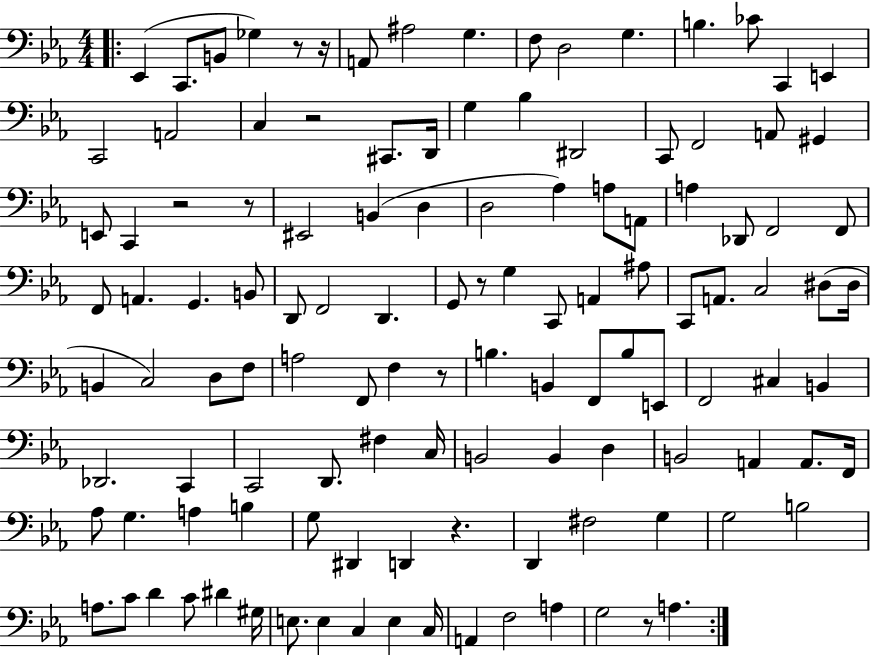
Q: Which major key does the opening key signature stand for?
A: Eb major